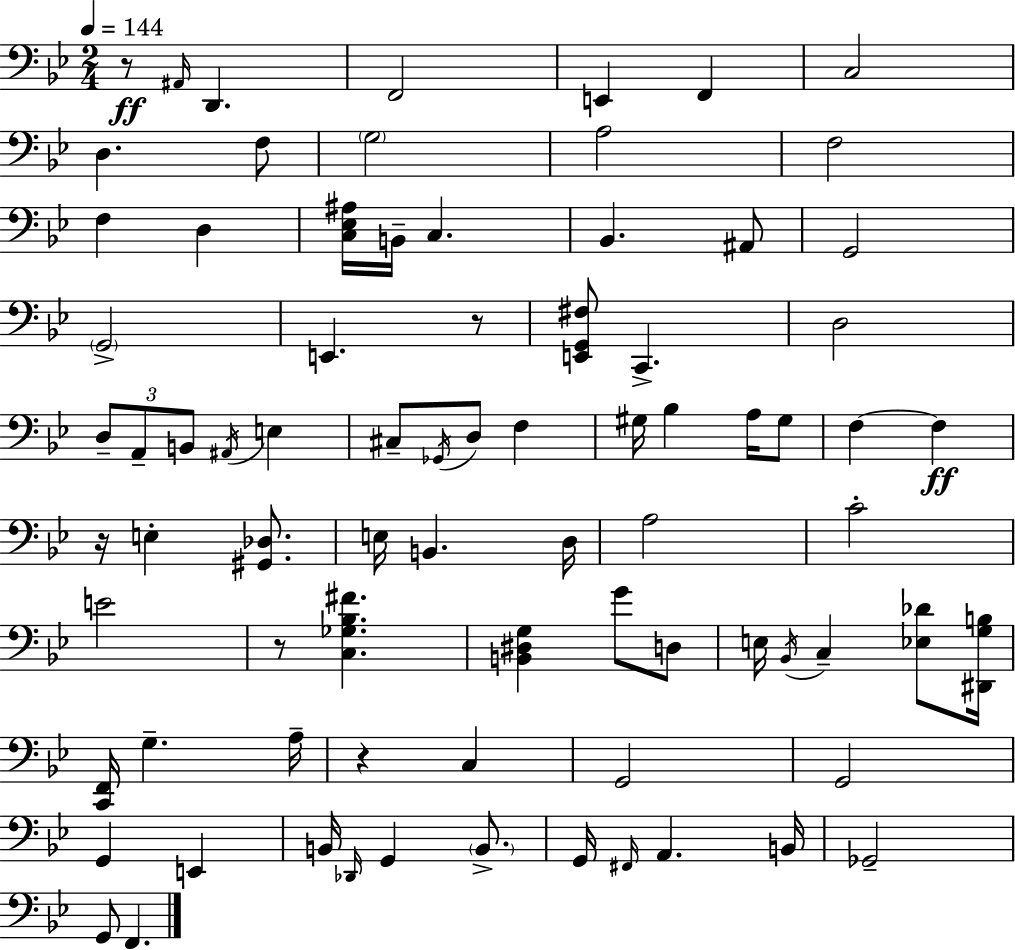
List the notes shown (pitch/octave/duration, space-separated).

R/e {A#2/s} D2/q. F2/h E2/q F2/q C3/h D3/q. F3/e G3/h A3/h F3/h F3/q D3/q [C3,Eb3,A#3]/s B2/s C3/q. Bb2/q. A#2/e G2/h G2/h E2/q. R/e [E2,G2,F#3]/e C2/q. D3/h 3(D3/e A2/e B2/e) {A#2/s} E3/q C#3/e {Gb2/s} D3/e F3/q G#3/s Bb3/q A3/s G#3/e F3/q F3/q R/s E3/q [G#2,Db3]/e. E3/s B2/q. D3/s A3/h C4/h E4/h R/e [C3,Gb3,Bb3,F#4]/q. [B2,D#3,G3]/q G4/e D3/e E3/s {Bb2/s} C3/q [Eb3,Db4]/e [D#2,G3,B3]/s [C2,F2]/s G3/q. A3/s R/q C3/q G2/h G2/h G2/q E2/q B2/s {Db2/s} G2/q B2/e. G2/s {F#2/s} A2/q. B2/s Gb2/h G2/e F2/q.